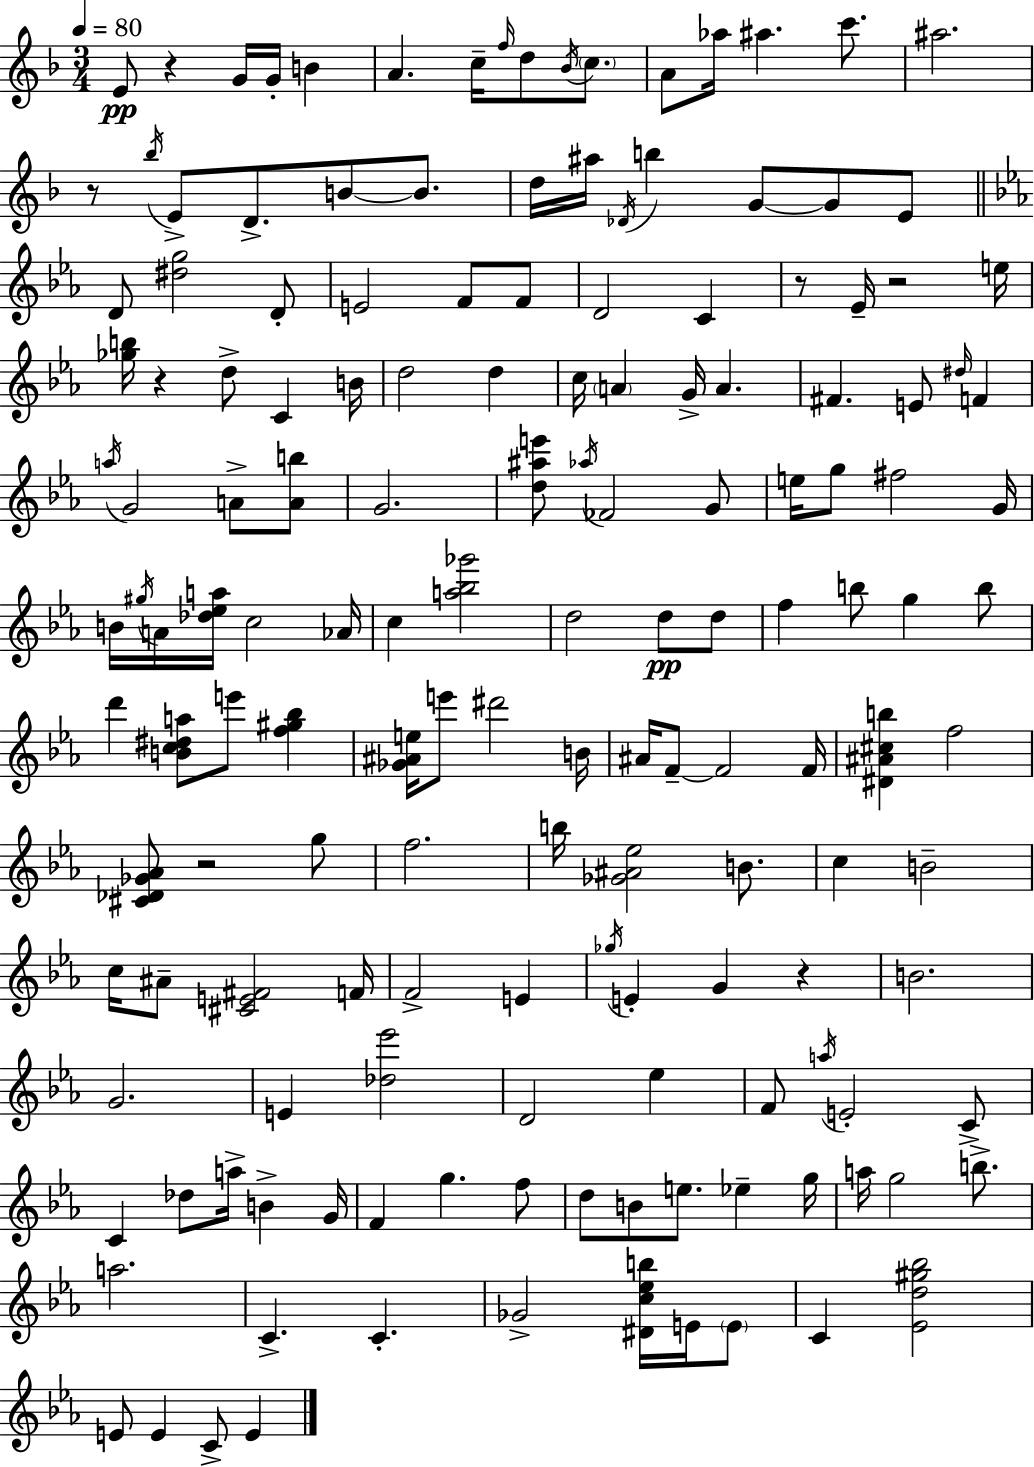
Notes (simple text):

E4/e R/q G4/s G4/s B4/q A4/q. C5/s {F5/s} D5/e {Bb4/s} C5/e. A4/e Ab5/s A#5/q. C6/e. A#5/h. R/e {Bb5/s} E4/e D4/e. B4/e B4/e. D5/s A#5/s {Db4/s} B5/q G4/e G4/e E4/e D4/e [D#5,G5]/h D4/e E4/h F4/e F4/e D4/h C4/q R/e Eb4/s R/h E5/s [Gb5,B5]/s R/q D5/e C4/q B4/s D5/h D5/q C5/s A4/q G4/s A4/q. F#4/q. E4/e {D#5/s} F4/q {A5/s} G4/h A4/e [A4,B5]/e G4/h. [D5,A#5,E6]/e {Ab5/s} Fb4/h G4/e E5/s G5/e F#5/h G4/s B4/s {G#5/s} A4/s [Db5,Eb5,A5]/s C5/h Ab4/s C5/q [A5,Bb5,Gb6]/h D5/h D5/e D5/e F5/q B5/e G5/q B5/e D6/q [B4,C5,D#5,A5]/e E6/e [F5,G#5,Bb5]/q [Gb4,A#4,E5]/s E6/e D#6/h B4/s A#4/s F4/e F4/h F4/s [D#4,A#4,C#5,B5]/q F5/h [C#4,Db4,Gb4,Ab4]/e R/h G5/e F5/h. B5/s [Gb4,A#4,Eb5]/h B4/e. C5/q B4/h C5/s A#4/e [C#4,E4,F#4]/h F4/s F4/h E4/q {Gb5/s} E4/q G4/q R/q B4/h. G4/h. E4/q [Db5,Eb6]/h D4/h Eb5/q F4/e {A5/s} E4/h C4/e C4/q Db5/e A5/s B4/q G4/s F4/q G5/q. F5/e D5/e B4/e E5/e. Eb5/q G5/s A5/s G5/h B5/e. A5/h. C4/q. C4/q. Gb4/h [D#4,C5,Eb5,B5]/s E4/s E4/e C4/q [Eb4,D5,G#5,Bb5]/h E4/e E4/q C4/e E4/q